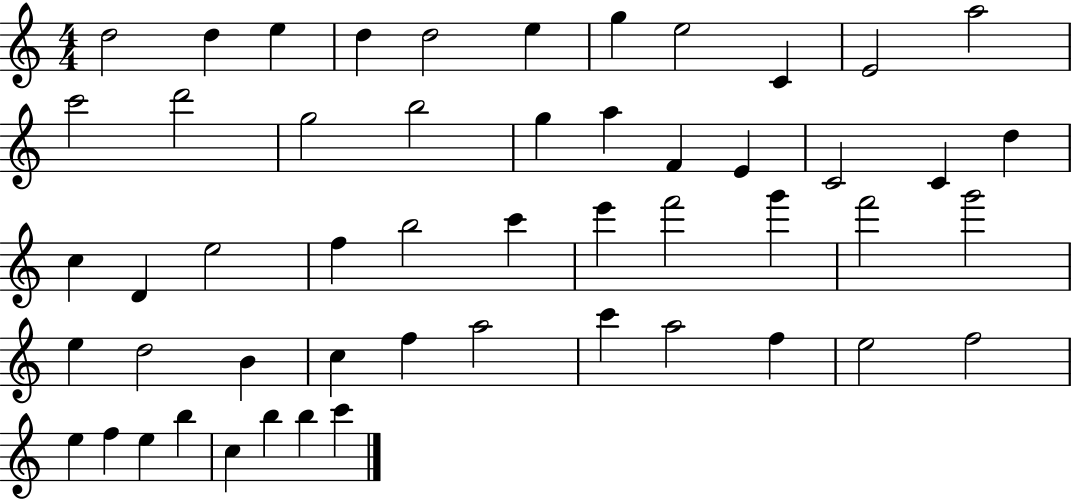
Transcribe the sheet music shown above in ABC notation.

X:1
T:
M:4/4
L:1/8
K:C
d4 d2 e2 | d2 d4 e2 | g2 e4 C2 | E4 a4 |
c'4 d'4 | g4 b4 | g2 a2 F2 E2 | C4 C2 d2 |
c2 D2 e4 | f2 b4 c'2 | e'2 f'4 g'2 | f'4 g'4 |
e2 d4 B2 | c2 f2 a4 | c'2 a4 f2 | e4 f4 |
e2 f2 e2 b2 | c2 b2 b2 c'2 |]